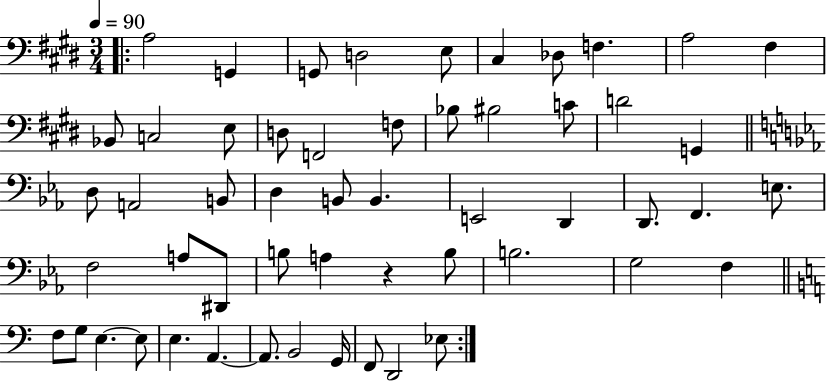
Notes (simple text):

A3/h G2/q G2/e D3/h E3/e C#3/q Db3/e F3/q. A3/h F#3/q Bb2/e C3/h E3/e D3/e F2/h F3/e Bb3/e B#3/h C4/e D4/h G2/q D3/e A2/h B2/e D3/q B2/e B2/q. E2/h D2/q D2/e. F2/q. E3/e. F3/h A3/e D#2/e B3/e A3/q R/q B3/e B3/h. G3/h F3/q F3/e G3/e E3/q. E3/e E3/q. A2/q. A2/e. B2/h G2/s F2/e D2/h Eb3/e